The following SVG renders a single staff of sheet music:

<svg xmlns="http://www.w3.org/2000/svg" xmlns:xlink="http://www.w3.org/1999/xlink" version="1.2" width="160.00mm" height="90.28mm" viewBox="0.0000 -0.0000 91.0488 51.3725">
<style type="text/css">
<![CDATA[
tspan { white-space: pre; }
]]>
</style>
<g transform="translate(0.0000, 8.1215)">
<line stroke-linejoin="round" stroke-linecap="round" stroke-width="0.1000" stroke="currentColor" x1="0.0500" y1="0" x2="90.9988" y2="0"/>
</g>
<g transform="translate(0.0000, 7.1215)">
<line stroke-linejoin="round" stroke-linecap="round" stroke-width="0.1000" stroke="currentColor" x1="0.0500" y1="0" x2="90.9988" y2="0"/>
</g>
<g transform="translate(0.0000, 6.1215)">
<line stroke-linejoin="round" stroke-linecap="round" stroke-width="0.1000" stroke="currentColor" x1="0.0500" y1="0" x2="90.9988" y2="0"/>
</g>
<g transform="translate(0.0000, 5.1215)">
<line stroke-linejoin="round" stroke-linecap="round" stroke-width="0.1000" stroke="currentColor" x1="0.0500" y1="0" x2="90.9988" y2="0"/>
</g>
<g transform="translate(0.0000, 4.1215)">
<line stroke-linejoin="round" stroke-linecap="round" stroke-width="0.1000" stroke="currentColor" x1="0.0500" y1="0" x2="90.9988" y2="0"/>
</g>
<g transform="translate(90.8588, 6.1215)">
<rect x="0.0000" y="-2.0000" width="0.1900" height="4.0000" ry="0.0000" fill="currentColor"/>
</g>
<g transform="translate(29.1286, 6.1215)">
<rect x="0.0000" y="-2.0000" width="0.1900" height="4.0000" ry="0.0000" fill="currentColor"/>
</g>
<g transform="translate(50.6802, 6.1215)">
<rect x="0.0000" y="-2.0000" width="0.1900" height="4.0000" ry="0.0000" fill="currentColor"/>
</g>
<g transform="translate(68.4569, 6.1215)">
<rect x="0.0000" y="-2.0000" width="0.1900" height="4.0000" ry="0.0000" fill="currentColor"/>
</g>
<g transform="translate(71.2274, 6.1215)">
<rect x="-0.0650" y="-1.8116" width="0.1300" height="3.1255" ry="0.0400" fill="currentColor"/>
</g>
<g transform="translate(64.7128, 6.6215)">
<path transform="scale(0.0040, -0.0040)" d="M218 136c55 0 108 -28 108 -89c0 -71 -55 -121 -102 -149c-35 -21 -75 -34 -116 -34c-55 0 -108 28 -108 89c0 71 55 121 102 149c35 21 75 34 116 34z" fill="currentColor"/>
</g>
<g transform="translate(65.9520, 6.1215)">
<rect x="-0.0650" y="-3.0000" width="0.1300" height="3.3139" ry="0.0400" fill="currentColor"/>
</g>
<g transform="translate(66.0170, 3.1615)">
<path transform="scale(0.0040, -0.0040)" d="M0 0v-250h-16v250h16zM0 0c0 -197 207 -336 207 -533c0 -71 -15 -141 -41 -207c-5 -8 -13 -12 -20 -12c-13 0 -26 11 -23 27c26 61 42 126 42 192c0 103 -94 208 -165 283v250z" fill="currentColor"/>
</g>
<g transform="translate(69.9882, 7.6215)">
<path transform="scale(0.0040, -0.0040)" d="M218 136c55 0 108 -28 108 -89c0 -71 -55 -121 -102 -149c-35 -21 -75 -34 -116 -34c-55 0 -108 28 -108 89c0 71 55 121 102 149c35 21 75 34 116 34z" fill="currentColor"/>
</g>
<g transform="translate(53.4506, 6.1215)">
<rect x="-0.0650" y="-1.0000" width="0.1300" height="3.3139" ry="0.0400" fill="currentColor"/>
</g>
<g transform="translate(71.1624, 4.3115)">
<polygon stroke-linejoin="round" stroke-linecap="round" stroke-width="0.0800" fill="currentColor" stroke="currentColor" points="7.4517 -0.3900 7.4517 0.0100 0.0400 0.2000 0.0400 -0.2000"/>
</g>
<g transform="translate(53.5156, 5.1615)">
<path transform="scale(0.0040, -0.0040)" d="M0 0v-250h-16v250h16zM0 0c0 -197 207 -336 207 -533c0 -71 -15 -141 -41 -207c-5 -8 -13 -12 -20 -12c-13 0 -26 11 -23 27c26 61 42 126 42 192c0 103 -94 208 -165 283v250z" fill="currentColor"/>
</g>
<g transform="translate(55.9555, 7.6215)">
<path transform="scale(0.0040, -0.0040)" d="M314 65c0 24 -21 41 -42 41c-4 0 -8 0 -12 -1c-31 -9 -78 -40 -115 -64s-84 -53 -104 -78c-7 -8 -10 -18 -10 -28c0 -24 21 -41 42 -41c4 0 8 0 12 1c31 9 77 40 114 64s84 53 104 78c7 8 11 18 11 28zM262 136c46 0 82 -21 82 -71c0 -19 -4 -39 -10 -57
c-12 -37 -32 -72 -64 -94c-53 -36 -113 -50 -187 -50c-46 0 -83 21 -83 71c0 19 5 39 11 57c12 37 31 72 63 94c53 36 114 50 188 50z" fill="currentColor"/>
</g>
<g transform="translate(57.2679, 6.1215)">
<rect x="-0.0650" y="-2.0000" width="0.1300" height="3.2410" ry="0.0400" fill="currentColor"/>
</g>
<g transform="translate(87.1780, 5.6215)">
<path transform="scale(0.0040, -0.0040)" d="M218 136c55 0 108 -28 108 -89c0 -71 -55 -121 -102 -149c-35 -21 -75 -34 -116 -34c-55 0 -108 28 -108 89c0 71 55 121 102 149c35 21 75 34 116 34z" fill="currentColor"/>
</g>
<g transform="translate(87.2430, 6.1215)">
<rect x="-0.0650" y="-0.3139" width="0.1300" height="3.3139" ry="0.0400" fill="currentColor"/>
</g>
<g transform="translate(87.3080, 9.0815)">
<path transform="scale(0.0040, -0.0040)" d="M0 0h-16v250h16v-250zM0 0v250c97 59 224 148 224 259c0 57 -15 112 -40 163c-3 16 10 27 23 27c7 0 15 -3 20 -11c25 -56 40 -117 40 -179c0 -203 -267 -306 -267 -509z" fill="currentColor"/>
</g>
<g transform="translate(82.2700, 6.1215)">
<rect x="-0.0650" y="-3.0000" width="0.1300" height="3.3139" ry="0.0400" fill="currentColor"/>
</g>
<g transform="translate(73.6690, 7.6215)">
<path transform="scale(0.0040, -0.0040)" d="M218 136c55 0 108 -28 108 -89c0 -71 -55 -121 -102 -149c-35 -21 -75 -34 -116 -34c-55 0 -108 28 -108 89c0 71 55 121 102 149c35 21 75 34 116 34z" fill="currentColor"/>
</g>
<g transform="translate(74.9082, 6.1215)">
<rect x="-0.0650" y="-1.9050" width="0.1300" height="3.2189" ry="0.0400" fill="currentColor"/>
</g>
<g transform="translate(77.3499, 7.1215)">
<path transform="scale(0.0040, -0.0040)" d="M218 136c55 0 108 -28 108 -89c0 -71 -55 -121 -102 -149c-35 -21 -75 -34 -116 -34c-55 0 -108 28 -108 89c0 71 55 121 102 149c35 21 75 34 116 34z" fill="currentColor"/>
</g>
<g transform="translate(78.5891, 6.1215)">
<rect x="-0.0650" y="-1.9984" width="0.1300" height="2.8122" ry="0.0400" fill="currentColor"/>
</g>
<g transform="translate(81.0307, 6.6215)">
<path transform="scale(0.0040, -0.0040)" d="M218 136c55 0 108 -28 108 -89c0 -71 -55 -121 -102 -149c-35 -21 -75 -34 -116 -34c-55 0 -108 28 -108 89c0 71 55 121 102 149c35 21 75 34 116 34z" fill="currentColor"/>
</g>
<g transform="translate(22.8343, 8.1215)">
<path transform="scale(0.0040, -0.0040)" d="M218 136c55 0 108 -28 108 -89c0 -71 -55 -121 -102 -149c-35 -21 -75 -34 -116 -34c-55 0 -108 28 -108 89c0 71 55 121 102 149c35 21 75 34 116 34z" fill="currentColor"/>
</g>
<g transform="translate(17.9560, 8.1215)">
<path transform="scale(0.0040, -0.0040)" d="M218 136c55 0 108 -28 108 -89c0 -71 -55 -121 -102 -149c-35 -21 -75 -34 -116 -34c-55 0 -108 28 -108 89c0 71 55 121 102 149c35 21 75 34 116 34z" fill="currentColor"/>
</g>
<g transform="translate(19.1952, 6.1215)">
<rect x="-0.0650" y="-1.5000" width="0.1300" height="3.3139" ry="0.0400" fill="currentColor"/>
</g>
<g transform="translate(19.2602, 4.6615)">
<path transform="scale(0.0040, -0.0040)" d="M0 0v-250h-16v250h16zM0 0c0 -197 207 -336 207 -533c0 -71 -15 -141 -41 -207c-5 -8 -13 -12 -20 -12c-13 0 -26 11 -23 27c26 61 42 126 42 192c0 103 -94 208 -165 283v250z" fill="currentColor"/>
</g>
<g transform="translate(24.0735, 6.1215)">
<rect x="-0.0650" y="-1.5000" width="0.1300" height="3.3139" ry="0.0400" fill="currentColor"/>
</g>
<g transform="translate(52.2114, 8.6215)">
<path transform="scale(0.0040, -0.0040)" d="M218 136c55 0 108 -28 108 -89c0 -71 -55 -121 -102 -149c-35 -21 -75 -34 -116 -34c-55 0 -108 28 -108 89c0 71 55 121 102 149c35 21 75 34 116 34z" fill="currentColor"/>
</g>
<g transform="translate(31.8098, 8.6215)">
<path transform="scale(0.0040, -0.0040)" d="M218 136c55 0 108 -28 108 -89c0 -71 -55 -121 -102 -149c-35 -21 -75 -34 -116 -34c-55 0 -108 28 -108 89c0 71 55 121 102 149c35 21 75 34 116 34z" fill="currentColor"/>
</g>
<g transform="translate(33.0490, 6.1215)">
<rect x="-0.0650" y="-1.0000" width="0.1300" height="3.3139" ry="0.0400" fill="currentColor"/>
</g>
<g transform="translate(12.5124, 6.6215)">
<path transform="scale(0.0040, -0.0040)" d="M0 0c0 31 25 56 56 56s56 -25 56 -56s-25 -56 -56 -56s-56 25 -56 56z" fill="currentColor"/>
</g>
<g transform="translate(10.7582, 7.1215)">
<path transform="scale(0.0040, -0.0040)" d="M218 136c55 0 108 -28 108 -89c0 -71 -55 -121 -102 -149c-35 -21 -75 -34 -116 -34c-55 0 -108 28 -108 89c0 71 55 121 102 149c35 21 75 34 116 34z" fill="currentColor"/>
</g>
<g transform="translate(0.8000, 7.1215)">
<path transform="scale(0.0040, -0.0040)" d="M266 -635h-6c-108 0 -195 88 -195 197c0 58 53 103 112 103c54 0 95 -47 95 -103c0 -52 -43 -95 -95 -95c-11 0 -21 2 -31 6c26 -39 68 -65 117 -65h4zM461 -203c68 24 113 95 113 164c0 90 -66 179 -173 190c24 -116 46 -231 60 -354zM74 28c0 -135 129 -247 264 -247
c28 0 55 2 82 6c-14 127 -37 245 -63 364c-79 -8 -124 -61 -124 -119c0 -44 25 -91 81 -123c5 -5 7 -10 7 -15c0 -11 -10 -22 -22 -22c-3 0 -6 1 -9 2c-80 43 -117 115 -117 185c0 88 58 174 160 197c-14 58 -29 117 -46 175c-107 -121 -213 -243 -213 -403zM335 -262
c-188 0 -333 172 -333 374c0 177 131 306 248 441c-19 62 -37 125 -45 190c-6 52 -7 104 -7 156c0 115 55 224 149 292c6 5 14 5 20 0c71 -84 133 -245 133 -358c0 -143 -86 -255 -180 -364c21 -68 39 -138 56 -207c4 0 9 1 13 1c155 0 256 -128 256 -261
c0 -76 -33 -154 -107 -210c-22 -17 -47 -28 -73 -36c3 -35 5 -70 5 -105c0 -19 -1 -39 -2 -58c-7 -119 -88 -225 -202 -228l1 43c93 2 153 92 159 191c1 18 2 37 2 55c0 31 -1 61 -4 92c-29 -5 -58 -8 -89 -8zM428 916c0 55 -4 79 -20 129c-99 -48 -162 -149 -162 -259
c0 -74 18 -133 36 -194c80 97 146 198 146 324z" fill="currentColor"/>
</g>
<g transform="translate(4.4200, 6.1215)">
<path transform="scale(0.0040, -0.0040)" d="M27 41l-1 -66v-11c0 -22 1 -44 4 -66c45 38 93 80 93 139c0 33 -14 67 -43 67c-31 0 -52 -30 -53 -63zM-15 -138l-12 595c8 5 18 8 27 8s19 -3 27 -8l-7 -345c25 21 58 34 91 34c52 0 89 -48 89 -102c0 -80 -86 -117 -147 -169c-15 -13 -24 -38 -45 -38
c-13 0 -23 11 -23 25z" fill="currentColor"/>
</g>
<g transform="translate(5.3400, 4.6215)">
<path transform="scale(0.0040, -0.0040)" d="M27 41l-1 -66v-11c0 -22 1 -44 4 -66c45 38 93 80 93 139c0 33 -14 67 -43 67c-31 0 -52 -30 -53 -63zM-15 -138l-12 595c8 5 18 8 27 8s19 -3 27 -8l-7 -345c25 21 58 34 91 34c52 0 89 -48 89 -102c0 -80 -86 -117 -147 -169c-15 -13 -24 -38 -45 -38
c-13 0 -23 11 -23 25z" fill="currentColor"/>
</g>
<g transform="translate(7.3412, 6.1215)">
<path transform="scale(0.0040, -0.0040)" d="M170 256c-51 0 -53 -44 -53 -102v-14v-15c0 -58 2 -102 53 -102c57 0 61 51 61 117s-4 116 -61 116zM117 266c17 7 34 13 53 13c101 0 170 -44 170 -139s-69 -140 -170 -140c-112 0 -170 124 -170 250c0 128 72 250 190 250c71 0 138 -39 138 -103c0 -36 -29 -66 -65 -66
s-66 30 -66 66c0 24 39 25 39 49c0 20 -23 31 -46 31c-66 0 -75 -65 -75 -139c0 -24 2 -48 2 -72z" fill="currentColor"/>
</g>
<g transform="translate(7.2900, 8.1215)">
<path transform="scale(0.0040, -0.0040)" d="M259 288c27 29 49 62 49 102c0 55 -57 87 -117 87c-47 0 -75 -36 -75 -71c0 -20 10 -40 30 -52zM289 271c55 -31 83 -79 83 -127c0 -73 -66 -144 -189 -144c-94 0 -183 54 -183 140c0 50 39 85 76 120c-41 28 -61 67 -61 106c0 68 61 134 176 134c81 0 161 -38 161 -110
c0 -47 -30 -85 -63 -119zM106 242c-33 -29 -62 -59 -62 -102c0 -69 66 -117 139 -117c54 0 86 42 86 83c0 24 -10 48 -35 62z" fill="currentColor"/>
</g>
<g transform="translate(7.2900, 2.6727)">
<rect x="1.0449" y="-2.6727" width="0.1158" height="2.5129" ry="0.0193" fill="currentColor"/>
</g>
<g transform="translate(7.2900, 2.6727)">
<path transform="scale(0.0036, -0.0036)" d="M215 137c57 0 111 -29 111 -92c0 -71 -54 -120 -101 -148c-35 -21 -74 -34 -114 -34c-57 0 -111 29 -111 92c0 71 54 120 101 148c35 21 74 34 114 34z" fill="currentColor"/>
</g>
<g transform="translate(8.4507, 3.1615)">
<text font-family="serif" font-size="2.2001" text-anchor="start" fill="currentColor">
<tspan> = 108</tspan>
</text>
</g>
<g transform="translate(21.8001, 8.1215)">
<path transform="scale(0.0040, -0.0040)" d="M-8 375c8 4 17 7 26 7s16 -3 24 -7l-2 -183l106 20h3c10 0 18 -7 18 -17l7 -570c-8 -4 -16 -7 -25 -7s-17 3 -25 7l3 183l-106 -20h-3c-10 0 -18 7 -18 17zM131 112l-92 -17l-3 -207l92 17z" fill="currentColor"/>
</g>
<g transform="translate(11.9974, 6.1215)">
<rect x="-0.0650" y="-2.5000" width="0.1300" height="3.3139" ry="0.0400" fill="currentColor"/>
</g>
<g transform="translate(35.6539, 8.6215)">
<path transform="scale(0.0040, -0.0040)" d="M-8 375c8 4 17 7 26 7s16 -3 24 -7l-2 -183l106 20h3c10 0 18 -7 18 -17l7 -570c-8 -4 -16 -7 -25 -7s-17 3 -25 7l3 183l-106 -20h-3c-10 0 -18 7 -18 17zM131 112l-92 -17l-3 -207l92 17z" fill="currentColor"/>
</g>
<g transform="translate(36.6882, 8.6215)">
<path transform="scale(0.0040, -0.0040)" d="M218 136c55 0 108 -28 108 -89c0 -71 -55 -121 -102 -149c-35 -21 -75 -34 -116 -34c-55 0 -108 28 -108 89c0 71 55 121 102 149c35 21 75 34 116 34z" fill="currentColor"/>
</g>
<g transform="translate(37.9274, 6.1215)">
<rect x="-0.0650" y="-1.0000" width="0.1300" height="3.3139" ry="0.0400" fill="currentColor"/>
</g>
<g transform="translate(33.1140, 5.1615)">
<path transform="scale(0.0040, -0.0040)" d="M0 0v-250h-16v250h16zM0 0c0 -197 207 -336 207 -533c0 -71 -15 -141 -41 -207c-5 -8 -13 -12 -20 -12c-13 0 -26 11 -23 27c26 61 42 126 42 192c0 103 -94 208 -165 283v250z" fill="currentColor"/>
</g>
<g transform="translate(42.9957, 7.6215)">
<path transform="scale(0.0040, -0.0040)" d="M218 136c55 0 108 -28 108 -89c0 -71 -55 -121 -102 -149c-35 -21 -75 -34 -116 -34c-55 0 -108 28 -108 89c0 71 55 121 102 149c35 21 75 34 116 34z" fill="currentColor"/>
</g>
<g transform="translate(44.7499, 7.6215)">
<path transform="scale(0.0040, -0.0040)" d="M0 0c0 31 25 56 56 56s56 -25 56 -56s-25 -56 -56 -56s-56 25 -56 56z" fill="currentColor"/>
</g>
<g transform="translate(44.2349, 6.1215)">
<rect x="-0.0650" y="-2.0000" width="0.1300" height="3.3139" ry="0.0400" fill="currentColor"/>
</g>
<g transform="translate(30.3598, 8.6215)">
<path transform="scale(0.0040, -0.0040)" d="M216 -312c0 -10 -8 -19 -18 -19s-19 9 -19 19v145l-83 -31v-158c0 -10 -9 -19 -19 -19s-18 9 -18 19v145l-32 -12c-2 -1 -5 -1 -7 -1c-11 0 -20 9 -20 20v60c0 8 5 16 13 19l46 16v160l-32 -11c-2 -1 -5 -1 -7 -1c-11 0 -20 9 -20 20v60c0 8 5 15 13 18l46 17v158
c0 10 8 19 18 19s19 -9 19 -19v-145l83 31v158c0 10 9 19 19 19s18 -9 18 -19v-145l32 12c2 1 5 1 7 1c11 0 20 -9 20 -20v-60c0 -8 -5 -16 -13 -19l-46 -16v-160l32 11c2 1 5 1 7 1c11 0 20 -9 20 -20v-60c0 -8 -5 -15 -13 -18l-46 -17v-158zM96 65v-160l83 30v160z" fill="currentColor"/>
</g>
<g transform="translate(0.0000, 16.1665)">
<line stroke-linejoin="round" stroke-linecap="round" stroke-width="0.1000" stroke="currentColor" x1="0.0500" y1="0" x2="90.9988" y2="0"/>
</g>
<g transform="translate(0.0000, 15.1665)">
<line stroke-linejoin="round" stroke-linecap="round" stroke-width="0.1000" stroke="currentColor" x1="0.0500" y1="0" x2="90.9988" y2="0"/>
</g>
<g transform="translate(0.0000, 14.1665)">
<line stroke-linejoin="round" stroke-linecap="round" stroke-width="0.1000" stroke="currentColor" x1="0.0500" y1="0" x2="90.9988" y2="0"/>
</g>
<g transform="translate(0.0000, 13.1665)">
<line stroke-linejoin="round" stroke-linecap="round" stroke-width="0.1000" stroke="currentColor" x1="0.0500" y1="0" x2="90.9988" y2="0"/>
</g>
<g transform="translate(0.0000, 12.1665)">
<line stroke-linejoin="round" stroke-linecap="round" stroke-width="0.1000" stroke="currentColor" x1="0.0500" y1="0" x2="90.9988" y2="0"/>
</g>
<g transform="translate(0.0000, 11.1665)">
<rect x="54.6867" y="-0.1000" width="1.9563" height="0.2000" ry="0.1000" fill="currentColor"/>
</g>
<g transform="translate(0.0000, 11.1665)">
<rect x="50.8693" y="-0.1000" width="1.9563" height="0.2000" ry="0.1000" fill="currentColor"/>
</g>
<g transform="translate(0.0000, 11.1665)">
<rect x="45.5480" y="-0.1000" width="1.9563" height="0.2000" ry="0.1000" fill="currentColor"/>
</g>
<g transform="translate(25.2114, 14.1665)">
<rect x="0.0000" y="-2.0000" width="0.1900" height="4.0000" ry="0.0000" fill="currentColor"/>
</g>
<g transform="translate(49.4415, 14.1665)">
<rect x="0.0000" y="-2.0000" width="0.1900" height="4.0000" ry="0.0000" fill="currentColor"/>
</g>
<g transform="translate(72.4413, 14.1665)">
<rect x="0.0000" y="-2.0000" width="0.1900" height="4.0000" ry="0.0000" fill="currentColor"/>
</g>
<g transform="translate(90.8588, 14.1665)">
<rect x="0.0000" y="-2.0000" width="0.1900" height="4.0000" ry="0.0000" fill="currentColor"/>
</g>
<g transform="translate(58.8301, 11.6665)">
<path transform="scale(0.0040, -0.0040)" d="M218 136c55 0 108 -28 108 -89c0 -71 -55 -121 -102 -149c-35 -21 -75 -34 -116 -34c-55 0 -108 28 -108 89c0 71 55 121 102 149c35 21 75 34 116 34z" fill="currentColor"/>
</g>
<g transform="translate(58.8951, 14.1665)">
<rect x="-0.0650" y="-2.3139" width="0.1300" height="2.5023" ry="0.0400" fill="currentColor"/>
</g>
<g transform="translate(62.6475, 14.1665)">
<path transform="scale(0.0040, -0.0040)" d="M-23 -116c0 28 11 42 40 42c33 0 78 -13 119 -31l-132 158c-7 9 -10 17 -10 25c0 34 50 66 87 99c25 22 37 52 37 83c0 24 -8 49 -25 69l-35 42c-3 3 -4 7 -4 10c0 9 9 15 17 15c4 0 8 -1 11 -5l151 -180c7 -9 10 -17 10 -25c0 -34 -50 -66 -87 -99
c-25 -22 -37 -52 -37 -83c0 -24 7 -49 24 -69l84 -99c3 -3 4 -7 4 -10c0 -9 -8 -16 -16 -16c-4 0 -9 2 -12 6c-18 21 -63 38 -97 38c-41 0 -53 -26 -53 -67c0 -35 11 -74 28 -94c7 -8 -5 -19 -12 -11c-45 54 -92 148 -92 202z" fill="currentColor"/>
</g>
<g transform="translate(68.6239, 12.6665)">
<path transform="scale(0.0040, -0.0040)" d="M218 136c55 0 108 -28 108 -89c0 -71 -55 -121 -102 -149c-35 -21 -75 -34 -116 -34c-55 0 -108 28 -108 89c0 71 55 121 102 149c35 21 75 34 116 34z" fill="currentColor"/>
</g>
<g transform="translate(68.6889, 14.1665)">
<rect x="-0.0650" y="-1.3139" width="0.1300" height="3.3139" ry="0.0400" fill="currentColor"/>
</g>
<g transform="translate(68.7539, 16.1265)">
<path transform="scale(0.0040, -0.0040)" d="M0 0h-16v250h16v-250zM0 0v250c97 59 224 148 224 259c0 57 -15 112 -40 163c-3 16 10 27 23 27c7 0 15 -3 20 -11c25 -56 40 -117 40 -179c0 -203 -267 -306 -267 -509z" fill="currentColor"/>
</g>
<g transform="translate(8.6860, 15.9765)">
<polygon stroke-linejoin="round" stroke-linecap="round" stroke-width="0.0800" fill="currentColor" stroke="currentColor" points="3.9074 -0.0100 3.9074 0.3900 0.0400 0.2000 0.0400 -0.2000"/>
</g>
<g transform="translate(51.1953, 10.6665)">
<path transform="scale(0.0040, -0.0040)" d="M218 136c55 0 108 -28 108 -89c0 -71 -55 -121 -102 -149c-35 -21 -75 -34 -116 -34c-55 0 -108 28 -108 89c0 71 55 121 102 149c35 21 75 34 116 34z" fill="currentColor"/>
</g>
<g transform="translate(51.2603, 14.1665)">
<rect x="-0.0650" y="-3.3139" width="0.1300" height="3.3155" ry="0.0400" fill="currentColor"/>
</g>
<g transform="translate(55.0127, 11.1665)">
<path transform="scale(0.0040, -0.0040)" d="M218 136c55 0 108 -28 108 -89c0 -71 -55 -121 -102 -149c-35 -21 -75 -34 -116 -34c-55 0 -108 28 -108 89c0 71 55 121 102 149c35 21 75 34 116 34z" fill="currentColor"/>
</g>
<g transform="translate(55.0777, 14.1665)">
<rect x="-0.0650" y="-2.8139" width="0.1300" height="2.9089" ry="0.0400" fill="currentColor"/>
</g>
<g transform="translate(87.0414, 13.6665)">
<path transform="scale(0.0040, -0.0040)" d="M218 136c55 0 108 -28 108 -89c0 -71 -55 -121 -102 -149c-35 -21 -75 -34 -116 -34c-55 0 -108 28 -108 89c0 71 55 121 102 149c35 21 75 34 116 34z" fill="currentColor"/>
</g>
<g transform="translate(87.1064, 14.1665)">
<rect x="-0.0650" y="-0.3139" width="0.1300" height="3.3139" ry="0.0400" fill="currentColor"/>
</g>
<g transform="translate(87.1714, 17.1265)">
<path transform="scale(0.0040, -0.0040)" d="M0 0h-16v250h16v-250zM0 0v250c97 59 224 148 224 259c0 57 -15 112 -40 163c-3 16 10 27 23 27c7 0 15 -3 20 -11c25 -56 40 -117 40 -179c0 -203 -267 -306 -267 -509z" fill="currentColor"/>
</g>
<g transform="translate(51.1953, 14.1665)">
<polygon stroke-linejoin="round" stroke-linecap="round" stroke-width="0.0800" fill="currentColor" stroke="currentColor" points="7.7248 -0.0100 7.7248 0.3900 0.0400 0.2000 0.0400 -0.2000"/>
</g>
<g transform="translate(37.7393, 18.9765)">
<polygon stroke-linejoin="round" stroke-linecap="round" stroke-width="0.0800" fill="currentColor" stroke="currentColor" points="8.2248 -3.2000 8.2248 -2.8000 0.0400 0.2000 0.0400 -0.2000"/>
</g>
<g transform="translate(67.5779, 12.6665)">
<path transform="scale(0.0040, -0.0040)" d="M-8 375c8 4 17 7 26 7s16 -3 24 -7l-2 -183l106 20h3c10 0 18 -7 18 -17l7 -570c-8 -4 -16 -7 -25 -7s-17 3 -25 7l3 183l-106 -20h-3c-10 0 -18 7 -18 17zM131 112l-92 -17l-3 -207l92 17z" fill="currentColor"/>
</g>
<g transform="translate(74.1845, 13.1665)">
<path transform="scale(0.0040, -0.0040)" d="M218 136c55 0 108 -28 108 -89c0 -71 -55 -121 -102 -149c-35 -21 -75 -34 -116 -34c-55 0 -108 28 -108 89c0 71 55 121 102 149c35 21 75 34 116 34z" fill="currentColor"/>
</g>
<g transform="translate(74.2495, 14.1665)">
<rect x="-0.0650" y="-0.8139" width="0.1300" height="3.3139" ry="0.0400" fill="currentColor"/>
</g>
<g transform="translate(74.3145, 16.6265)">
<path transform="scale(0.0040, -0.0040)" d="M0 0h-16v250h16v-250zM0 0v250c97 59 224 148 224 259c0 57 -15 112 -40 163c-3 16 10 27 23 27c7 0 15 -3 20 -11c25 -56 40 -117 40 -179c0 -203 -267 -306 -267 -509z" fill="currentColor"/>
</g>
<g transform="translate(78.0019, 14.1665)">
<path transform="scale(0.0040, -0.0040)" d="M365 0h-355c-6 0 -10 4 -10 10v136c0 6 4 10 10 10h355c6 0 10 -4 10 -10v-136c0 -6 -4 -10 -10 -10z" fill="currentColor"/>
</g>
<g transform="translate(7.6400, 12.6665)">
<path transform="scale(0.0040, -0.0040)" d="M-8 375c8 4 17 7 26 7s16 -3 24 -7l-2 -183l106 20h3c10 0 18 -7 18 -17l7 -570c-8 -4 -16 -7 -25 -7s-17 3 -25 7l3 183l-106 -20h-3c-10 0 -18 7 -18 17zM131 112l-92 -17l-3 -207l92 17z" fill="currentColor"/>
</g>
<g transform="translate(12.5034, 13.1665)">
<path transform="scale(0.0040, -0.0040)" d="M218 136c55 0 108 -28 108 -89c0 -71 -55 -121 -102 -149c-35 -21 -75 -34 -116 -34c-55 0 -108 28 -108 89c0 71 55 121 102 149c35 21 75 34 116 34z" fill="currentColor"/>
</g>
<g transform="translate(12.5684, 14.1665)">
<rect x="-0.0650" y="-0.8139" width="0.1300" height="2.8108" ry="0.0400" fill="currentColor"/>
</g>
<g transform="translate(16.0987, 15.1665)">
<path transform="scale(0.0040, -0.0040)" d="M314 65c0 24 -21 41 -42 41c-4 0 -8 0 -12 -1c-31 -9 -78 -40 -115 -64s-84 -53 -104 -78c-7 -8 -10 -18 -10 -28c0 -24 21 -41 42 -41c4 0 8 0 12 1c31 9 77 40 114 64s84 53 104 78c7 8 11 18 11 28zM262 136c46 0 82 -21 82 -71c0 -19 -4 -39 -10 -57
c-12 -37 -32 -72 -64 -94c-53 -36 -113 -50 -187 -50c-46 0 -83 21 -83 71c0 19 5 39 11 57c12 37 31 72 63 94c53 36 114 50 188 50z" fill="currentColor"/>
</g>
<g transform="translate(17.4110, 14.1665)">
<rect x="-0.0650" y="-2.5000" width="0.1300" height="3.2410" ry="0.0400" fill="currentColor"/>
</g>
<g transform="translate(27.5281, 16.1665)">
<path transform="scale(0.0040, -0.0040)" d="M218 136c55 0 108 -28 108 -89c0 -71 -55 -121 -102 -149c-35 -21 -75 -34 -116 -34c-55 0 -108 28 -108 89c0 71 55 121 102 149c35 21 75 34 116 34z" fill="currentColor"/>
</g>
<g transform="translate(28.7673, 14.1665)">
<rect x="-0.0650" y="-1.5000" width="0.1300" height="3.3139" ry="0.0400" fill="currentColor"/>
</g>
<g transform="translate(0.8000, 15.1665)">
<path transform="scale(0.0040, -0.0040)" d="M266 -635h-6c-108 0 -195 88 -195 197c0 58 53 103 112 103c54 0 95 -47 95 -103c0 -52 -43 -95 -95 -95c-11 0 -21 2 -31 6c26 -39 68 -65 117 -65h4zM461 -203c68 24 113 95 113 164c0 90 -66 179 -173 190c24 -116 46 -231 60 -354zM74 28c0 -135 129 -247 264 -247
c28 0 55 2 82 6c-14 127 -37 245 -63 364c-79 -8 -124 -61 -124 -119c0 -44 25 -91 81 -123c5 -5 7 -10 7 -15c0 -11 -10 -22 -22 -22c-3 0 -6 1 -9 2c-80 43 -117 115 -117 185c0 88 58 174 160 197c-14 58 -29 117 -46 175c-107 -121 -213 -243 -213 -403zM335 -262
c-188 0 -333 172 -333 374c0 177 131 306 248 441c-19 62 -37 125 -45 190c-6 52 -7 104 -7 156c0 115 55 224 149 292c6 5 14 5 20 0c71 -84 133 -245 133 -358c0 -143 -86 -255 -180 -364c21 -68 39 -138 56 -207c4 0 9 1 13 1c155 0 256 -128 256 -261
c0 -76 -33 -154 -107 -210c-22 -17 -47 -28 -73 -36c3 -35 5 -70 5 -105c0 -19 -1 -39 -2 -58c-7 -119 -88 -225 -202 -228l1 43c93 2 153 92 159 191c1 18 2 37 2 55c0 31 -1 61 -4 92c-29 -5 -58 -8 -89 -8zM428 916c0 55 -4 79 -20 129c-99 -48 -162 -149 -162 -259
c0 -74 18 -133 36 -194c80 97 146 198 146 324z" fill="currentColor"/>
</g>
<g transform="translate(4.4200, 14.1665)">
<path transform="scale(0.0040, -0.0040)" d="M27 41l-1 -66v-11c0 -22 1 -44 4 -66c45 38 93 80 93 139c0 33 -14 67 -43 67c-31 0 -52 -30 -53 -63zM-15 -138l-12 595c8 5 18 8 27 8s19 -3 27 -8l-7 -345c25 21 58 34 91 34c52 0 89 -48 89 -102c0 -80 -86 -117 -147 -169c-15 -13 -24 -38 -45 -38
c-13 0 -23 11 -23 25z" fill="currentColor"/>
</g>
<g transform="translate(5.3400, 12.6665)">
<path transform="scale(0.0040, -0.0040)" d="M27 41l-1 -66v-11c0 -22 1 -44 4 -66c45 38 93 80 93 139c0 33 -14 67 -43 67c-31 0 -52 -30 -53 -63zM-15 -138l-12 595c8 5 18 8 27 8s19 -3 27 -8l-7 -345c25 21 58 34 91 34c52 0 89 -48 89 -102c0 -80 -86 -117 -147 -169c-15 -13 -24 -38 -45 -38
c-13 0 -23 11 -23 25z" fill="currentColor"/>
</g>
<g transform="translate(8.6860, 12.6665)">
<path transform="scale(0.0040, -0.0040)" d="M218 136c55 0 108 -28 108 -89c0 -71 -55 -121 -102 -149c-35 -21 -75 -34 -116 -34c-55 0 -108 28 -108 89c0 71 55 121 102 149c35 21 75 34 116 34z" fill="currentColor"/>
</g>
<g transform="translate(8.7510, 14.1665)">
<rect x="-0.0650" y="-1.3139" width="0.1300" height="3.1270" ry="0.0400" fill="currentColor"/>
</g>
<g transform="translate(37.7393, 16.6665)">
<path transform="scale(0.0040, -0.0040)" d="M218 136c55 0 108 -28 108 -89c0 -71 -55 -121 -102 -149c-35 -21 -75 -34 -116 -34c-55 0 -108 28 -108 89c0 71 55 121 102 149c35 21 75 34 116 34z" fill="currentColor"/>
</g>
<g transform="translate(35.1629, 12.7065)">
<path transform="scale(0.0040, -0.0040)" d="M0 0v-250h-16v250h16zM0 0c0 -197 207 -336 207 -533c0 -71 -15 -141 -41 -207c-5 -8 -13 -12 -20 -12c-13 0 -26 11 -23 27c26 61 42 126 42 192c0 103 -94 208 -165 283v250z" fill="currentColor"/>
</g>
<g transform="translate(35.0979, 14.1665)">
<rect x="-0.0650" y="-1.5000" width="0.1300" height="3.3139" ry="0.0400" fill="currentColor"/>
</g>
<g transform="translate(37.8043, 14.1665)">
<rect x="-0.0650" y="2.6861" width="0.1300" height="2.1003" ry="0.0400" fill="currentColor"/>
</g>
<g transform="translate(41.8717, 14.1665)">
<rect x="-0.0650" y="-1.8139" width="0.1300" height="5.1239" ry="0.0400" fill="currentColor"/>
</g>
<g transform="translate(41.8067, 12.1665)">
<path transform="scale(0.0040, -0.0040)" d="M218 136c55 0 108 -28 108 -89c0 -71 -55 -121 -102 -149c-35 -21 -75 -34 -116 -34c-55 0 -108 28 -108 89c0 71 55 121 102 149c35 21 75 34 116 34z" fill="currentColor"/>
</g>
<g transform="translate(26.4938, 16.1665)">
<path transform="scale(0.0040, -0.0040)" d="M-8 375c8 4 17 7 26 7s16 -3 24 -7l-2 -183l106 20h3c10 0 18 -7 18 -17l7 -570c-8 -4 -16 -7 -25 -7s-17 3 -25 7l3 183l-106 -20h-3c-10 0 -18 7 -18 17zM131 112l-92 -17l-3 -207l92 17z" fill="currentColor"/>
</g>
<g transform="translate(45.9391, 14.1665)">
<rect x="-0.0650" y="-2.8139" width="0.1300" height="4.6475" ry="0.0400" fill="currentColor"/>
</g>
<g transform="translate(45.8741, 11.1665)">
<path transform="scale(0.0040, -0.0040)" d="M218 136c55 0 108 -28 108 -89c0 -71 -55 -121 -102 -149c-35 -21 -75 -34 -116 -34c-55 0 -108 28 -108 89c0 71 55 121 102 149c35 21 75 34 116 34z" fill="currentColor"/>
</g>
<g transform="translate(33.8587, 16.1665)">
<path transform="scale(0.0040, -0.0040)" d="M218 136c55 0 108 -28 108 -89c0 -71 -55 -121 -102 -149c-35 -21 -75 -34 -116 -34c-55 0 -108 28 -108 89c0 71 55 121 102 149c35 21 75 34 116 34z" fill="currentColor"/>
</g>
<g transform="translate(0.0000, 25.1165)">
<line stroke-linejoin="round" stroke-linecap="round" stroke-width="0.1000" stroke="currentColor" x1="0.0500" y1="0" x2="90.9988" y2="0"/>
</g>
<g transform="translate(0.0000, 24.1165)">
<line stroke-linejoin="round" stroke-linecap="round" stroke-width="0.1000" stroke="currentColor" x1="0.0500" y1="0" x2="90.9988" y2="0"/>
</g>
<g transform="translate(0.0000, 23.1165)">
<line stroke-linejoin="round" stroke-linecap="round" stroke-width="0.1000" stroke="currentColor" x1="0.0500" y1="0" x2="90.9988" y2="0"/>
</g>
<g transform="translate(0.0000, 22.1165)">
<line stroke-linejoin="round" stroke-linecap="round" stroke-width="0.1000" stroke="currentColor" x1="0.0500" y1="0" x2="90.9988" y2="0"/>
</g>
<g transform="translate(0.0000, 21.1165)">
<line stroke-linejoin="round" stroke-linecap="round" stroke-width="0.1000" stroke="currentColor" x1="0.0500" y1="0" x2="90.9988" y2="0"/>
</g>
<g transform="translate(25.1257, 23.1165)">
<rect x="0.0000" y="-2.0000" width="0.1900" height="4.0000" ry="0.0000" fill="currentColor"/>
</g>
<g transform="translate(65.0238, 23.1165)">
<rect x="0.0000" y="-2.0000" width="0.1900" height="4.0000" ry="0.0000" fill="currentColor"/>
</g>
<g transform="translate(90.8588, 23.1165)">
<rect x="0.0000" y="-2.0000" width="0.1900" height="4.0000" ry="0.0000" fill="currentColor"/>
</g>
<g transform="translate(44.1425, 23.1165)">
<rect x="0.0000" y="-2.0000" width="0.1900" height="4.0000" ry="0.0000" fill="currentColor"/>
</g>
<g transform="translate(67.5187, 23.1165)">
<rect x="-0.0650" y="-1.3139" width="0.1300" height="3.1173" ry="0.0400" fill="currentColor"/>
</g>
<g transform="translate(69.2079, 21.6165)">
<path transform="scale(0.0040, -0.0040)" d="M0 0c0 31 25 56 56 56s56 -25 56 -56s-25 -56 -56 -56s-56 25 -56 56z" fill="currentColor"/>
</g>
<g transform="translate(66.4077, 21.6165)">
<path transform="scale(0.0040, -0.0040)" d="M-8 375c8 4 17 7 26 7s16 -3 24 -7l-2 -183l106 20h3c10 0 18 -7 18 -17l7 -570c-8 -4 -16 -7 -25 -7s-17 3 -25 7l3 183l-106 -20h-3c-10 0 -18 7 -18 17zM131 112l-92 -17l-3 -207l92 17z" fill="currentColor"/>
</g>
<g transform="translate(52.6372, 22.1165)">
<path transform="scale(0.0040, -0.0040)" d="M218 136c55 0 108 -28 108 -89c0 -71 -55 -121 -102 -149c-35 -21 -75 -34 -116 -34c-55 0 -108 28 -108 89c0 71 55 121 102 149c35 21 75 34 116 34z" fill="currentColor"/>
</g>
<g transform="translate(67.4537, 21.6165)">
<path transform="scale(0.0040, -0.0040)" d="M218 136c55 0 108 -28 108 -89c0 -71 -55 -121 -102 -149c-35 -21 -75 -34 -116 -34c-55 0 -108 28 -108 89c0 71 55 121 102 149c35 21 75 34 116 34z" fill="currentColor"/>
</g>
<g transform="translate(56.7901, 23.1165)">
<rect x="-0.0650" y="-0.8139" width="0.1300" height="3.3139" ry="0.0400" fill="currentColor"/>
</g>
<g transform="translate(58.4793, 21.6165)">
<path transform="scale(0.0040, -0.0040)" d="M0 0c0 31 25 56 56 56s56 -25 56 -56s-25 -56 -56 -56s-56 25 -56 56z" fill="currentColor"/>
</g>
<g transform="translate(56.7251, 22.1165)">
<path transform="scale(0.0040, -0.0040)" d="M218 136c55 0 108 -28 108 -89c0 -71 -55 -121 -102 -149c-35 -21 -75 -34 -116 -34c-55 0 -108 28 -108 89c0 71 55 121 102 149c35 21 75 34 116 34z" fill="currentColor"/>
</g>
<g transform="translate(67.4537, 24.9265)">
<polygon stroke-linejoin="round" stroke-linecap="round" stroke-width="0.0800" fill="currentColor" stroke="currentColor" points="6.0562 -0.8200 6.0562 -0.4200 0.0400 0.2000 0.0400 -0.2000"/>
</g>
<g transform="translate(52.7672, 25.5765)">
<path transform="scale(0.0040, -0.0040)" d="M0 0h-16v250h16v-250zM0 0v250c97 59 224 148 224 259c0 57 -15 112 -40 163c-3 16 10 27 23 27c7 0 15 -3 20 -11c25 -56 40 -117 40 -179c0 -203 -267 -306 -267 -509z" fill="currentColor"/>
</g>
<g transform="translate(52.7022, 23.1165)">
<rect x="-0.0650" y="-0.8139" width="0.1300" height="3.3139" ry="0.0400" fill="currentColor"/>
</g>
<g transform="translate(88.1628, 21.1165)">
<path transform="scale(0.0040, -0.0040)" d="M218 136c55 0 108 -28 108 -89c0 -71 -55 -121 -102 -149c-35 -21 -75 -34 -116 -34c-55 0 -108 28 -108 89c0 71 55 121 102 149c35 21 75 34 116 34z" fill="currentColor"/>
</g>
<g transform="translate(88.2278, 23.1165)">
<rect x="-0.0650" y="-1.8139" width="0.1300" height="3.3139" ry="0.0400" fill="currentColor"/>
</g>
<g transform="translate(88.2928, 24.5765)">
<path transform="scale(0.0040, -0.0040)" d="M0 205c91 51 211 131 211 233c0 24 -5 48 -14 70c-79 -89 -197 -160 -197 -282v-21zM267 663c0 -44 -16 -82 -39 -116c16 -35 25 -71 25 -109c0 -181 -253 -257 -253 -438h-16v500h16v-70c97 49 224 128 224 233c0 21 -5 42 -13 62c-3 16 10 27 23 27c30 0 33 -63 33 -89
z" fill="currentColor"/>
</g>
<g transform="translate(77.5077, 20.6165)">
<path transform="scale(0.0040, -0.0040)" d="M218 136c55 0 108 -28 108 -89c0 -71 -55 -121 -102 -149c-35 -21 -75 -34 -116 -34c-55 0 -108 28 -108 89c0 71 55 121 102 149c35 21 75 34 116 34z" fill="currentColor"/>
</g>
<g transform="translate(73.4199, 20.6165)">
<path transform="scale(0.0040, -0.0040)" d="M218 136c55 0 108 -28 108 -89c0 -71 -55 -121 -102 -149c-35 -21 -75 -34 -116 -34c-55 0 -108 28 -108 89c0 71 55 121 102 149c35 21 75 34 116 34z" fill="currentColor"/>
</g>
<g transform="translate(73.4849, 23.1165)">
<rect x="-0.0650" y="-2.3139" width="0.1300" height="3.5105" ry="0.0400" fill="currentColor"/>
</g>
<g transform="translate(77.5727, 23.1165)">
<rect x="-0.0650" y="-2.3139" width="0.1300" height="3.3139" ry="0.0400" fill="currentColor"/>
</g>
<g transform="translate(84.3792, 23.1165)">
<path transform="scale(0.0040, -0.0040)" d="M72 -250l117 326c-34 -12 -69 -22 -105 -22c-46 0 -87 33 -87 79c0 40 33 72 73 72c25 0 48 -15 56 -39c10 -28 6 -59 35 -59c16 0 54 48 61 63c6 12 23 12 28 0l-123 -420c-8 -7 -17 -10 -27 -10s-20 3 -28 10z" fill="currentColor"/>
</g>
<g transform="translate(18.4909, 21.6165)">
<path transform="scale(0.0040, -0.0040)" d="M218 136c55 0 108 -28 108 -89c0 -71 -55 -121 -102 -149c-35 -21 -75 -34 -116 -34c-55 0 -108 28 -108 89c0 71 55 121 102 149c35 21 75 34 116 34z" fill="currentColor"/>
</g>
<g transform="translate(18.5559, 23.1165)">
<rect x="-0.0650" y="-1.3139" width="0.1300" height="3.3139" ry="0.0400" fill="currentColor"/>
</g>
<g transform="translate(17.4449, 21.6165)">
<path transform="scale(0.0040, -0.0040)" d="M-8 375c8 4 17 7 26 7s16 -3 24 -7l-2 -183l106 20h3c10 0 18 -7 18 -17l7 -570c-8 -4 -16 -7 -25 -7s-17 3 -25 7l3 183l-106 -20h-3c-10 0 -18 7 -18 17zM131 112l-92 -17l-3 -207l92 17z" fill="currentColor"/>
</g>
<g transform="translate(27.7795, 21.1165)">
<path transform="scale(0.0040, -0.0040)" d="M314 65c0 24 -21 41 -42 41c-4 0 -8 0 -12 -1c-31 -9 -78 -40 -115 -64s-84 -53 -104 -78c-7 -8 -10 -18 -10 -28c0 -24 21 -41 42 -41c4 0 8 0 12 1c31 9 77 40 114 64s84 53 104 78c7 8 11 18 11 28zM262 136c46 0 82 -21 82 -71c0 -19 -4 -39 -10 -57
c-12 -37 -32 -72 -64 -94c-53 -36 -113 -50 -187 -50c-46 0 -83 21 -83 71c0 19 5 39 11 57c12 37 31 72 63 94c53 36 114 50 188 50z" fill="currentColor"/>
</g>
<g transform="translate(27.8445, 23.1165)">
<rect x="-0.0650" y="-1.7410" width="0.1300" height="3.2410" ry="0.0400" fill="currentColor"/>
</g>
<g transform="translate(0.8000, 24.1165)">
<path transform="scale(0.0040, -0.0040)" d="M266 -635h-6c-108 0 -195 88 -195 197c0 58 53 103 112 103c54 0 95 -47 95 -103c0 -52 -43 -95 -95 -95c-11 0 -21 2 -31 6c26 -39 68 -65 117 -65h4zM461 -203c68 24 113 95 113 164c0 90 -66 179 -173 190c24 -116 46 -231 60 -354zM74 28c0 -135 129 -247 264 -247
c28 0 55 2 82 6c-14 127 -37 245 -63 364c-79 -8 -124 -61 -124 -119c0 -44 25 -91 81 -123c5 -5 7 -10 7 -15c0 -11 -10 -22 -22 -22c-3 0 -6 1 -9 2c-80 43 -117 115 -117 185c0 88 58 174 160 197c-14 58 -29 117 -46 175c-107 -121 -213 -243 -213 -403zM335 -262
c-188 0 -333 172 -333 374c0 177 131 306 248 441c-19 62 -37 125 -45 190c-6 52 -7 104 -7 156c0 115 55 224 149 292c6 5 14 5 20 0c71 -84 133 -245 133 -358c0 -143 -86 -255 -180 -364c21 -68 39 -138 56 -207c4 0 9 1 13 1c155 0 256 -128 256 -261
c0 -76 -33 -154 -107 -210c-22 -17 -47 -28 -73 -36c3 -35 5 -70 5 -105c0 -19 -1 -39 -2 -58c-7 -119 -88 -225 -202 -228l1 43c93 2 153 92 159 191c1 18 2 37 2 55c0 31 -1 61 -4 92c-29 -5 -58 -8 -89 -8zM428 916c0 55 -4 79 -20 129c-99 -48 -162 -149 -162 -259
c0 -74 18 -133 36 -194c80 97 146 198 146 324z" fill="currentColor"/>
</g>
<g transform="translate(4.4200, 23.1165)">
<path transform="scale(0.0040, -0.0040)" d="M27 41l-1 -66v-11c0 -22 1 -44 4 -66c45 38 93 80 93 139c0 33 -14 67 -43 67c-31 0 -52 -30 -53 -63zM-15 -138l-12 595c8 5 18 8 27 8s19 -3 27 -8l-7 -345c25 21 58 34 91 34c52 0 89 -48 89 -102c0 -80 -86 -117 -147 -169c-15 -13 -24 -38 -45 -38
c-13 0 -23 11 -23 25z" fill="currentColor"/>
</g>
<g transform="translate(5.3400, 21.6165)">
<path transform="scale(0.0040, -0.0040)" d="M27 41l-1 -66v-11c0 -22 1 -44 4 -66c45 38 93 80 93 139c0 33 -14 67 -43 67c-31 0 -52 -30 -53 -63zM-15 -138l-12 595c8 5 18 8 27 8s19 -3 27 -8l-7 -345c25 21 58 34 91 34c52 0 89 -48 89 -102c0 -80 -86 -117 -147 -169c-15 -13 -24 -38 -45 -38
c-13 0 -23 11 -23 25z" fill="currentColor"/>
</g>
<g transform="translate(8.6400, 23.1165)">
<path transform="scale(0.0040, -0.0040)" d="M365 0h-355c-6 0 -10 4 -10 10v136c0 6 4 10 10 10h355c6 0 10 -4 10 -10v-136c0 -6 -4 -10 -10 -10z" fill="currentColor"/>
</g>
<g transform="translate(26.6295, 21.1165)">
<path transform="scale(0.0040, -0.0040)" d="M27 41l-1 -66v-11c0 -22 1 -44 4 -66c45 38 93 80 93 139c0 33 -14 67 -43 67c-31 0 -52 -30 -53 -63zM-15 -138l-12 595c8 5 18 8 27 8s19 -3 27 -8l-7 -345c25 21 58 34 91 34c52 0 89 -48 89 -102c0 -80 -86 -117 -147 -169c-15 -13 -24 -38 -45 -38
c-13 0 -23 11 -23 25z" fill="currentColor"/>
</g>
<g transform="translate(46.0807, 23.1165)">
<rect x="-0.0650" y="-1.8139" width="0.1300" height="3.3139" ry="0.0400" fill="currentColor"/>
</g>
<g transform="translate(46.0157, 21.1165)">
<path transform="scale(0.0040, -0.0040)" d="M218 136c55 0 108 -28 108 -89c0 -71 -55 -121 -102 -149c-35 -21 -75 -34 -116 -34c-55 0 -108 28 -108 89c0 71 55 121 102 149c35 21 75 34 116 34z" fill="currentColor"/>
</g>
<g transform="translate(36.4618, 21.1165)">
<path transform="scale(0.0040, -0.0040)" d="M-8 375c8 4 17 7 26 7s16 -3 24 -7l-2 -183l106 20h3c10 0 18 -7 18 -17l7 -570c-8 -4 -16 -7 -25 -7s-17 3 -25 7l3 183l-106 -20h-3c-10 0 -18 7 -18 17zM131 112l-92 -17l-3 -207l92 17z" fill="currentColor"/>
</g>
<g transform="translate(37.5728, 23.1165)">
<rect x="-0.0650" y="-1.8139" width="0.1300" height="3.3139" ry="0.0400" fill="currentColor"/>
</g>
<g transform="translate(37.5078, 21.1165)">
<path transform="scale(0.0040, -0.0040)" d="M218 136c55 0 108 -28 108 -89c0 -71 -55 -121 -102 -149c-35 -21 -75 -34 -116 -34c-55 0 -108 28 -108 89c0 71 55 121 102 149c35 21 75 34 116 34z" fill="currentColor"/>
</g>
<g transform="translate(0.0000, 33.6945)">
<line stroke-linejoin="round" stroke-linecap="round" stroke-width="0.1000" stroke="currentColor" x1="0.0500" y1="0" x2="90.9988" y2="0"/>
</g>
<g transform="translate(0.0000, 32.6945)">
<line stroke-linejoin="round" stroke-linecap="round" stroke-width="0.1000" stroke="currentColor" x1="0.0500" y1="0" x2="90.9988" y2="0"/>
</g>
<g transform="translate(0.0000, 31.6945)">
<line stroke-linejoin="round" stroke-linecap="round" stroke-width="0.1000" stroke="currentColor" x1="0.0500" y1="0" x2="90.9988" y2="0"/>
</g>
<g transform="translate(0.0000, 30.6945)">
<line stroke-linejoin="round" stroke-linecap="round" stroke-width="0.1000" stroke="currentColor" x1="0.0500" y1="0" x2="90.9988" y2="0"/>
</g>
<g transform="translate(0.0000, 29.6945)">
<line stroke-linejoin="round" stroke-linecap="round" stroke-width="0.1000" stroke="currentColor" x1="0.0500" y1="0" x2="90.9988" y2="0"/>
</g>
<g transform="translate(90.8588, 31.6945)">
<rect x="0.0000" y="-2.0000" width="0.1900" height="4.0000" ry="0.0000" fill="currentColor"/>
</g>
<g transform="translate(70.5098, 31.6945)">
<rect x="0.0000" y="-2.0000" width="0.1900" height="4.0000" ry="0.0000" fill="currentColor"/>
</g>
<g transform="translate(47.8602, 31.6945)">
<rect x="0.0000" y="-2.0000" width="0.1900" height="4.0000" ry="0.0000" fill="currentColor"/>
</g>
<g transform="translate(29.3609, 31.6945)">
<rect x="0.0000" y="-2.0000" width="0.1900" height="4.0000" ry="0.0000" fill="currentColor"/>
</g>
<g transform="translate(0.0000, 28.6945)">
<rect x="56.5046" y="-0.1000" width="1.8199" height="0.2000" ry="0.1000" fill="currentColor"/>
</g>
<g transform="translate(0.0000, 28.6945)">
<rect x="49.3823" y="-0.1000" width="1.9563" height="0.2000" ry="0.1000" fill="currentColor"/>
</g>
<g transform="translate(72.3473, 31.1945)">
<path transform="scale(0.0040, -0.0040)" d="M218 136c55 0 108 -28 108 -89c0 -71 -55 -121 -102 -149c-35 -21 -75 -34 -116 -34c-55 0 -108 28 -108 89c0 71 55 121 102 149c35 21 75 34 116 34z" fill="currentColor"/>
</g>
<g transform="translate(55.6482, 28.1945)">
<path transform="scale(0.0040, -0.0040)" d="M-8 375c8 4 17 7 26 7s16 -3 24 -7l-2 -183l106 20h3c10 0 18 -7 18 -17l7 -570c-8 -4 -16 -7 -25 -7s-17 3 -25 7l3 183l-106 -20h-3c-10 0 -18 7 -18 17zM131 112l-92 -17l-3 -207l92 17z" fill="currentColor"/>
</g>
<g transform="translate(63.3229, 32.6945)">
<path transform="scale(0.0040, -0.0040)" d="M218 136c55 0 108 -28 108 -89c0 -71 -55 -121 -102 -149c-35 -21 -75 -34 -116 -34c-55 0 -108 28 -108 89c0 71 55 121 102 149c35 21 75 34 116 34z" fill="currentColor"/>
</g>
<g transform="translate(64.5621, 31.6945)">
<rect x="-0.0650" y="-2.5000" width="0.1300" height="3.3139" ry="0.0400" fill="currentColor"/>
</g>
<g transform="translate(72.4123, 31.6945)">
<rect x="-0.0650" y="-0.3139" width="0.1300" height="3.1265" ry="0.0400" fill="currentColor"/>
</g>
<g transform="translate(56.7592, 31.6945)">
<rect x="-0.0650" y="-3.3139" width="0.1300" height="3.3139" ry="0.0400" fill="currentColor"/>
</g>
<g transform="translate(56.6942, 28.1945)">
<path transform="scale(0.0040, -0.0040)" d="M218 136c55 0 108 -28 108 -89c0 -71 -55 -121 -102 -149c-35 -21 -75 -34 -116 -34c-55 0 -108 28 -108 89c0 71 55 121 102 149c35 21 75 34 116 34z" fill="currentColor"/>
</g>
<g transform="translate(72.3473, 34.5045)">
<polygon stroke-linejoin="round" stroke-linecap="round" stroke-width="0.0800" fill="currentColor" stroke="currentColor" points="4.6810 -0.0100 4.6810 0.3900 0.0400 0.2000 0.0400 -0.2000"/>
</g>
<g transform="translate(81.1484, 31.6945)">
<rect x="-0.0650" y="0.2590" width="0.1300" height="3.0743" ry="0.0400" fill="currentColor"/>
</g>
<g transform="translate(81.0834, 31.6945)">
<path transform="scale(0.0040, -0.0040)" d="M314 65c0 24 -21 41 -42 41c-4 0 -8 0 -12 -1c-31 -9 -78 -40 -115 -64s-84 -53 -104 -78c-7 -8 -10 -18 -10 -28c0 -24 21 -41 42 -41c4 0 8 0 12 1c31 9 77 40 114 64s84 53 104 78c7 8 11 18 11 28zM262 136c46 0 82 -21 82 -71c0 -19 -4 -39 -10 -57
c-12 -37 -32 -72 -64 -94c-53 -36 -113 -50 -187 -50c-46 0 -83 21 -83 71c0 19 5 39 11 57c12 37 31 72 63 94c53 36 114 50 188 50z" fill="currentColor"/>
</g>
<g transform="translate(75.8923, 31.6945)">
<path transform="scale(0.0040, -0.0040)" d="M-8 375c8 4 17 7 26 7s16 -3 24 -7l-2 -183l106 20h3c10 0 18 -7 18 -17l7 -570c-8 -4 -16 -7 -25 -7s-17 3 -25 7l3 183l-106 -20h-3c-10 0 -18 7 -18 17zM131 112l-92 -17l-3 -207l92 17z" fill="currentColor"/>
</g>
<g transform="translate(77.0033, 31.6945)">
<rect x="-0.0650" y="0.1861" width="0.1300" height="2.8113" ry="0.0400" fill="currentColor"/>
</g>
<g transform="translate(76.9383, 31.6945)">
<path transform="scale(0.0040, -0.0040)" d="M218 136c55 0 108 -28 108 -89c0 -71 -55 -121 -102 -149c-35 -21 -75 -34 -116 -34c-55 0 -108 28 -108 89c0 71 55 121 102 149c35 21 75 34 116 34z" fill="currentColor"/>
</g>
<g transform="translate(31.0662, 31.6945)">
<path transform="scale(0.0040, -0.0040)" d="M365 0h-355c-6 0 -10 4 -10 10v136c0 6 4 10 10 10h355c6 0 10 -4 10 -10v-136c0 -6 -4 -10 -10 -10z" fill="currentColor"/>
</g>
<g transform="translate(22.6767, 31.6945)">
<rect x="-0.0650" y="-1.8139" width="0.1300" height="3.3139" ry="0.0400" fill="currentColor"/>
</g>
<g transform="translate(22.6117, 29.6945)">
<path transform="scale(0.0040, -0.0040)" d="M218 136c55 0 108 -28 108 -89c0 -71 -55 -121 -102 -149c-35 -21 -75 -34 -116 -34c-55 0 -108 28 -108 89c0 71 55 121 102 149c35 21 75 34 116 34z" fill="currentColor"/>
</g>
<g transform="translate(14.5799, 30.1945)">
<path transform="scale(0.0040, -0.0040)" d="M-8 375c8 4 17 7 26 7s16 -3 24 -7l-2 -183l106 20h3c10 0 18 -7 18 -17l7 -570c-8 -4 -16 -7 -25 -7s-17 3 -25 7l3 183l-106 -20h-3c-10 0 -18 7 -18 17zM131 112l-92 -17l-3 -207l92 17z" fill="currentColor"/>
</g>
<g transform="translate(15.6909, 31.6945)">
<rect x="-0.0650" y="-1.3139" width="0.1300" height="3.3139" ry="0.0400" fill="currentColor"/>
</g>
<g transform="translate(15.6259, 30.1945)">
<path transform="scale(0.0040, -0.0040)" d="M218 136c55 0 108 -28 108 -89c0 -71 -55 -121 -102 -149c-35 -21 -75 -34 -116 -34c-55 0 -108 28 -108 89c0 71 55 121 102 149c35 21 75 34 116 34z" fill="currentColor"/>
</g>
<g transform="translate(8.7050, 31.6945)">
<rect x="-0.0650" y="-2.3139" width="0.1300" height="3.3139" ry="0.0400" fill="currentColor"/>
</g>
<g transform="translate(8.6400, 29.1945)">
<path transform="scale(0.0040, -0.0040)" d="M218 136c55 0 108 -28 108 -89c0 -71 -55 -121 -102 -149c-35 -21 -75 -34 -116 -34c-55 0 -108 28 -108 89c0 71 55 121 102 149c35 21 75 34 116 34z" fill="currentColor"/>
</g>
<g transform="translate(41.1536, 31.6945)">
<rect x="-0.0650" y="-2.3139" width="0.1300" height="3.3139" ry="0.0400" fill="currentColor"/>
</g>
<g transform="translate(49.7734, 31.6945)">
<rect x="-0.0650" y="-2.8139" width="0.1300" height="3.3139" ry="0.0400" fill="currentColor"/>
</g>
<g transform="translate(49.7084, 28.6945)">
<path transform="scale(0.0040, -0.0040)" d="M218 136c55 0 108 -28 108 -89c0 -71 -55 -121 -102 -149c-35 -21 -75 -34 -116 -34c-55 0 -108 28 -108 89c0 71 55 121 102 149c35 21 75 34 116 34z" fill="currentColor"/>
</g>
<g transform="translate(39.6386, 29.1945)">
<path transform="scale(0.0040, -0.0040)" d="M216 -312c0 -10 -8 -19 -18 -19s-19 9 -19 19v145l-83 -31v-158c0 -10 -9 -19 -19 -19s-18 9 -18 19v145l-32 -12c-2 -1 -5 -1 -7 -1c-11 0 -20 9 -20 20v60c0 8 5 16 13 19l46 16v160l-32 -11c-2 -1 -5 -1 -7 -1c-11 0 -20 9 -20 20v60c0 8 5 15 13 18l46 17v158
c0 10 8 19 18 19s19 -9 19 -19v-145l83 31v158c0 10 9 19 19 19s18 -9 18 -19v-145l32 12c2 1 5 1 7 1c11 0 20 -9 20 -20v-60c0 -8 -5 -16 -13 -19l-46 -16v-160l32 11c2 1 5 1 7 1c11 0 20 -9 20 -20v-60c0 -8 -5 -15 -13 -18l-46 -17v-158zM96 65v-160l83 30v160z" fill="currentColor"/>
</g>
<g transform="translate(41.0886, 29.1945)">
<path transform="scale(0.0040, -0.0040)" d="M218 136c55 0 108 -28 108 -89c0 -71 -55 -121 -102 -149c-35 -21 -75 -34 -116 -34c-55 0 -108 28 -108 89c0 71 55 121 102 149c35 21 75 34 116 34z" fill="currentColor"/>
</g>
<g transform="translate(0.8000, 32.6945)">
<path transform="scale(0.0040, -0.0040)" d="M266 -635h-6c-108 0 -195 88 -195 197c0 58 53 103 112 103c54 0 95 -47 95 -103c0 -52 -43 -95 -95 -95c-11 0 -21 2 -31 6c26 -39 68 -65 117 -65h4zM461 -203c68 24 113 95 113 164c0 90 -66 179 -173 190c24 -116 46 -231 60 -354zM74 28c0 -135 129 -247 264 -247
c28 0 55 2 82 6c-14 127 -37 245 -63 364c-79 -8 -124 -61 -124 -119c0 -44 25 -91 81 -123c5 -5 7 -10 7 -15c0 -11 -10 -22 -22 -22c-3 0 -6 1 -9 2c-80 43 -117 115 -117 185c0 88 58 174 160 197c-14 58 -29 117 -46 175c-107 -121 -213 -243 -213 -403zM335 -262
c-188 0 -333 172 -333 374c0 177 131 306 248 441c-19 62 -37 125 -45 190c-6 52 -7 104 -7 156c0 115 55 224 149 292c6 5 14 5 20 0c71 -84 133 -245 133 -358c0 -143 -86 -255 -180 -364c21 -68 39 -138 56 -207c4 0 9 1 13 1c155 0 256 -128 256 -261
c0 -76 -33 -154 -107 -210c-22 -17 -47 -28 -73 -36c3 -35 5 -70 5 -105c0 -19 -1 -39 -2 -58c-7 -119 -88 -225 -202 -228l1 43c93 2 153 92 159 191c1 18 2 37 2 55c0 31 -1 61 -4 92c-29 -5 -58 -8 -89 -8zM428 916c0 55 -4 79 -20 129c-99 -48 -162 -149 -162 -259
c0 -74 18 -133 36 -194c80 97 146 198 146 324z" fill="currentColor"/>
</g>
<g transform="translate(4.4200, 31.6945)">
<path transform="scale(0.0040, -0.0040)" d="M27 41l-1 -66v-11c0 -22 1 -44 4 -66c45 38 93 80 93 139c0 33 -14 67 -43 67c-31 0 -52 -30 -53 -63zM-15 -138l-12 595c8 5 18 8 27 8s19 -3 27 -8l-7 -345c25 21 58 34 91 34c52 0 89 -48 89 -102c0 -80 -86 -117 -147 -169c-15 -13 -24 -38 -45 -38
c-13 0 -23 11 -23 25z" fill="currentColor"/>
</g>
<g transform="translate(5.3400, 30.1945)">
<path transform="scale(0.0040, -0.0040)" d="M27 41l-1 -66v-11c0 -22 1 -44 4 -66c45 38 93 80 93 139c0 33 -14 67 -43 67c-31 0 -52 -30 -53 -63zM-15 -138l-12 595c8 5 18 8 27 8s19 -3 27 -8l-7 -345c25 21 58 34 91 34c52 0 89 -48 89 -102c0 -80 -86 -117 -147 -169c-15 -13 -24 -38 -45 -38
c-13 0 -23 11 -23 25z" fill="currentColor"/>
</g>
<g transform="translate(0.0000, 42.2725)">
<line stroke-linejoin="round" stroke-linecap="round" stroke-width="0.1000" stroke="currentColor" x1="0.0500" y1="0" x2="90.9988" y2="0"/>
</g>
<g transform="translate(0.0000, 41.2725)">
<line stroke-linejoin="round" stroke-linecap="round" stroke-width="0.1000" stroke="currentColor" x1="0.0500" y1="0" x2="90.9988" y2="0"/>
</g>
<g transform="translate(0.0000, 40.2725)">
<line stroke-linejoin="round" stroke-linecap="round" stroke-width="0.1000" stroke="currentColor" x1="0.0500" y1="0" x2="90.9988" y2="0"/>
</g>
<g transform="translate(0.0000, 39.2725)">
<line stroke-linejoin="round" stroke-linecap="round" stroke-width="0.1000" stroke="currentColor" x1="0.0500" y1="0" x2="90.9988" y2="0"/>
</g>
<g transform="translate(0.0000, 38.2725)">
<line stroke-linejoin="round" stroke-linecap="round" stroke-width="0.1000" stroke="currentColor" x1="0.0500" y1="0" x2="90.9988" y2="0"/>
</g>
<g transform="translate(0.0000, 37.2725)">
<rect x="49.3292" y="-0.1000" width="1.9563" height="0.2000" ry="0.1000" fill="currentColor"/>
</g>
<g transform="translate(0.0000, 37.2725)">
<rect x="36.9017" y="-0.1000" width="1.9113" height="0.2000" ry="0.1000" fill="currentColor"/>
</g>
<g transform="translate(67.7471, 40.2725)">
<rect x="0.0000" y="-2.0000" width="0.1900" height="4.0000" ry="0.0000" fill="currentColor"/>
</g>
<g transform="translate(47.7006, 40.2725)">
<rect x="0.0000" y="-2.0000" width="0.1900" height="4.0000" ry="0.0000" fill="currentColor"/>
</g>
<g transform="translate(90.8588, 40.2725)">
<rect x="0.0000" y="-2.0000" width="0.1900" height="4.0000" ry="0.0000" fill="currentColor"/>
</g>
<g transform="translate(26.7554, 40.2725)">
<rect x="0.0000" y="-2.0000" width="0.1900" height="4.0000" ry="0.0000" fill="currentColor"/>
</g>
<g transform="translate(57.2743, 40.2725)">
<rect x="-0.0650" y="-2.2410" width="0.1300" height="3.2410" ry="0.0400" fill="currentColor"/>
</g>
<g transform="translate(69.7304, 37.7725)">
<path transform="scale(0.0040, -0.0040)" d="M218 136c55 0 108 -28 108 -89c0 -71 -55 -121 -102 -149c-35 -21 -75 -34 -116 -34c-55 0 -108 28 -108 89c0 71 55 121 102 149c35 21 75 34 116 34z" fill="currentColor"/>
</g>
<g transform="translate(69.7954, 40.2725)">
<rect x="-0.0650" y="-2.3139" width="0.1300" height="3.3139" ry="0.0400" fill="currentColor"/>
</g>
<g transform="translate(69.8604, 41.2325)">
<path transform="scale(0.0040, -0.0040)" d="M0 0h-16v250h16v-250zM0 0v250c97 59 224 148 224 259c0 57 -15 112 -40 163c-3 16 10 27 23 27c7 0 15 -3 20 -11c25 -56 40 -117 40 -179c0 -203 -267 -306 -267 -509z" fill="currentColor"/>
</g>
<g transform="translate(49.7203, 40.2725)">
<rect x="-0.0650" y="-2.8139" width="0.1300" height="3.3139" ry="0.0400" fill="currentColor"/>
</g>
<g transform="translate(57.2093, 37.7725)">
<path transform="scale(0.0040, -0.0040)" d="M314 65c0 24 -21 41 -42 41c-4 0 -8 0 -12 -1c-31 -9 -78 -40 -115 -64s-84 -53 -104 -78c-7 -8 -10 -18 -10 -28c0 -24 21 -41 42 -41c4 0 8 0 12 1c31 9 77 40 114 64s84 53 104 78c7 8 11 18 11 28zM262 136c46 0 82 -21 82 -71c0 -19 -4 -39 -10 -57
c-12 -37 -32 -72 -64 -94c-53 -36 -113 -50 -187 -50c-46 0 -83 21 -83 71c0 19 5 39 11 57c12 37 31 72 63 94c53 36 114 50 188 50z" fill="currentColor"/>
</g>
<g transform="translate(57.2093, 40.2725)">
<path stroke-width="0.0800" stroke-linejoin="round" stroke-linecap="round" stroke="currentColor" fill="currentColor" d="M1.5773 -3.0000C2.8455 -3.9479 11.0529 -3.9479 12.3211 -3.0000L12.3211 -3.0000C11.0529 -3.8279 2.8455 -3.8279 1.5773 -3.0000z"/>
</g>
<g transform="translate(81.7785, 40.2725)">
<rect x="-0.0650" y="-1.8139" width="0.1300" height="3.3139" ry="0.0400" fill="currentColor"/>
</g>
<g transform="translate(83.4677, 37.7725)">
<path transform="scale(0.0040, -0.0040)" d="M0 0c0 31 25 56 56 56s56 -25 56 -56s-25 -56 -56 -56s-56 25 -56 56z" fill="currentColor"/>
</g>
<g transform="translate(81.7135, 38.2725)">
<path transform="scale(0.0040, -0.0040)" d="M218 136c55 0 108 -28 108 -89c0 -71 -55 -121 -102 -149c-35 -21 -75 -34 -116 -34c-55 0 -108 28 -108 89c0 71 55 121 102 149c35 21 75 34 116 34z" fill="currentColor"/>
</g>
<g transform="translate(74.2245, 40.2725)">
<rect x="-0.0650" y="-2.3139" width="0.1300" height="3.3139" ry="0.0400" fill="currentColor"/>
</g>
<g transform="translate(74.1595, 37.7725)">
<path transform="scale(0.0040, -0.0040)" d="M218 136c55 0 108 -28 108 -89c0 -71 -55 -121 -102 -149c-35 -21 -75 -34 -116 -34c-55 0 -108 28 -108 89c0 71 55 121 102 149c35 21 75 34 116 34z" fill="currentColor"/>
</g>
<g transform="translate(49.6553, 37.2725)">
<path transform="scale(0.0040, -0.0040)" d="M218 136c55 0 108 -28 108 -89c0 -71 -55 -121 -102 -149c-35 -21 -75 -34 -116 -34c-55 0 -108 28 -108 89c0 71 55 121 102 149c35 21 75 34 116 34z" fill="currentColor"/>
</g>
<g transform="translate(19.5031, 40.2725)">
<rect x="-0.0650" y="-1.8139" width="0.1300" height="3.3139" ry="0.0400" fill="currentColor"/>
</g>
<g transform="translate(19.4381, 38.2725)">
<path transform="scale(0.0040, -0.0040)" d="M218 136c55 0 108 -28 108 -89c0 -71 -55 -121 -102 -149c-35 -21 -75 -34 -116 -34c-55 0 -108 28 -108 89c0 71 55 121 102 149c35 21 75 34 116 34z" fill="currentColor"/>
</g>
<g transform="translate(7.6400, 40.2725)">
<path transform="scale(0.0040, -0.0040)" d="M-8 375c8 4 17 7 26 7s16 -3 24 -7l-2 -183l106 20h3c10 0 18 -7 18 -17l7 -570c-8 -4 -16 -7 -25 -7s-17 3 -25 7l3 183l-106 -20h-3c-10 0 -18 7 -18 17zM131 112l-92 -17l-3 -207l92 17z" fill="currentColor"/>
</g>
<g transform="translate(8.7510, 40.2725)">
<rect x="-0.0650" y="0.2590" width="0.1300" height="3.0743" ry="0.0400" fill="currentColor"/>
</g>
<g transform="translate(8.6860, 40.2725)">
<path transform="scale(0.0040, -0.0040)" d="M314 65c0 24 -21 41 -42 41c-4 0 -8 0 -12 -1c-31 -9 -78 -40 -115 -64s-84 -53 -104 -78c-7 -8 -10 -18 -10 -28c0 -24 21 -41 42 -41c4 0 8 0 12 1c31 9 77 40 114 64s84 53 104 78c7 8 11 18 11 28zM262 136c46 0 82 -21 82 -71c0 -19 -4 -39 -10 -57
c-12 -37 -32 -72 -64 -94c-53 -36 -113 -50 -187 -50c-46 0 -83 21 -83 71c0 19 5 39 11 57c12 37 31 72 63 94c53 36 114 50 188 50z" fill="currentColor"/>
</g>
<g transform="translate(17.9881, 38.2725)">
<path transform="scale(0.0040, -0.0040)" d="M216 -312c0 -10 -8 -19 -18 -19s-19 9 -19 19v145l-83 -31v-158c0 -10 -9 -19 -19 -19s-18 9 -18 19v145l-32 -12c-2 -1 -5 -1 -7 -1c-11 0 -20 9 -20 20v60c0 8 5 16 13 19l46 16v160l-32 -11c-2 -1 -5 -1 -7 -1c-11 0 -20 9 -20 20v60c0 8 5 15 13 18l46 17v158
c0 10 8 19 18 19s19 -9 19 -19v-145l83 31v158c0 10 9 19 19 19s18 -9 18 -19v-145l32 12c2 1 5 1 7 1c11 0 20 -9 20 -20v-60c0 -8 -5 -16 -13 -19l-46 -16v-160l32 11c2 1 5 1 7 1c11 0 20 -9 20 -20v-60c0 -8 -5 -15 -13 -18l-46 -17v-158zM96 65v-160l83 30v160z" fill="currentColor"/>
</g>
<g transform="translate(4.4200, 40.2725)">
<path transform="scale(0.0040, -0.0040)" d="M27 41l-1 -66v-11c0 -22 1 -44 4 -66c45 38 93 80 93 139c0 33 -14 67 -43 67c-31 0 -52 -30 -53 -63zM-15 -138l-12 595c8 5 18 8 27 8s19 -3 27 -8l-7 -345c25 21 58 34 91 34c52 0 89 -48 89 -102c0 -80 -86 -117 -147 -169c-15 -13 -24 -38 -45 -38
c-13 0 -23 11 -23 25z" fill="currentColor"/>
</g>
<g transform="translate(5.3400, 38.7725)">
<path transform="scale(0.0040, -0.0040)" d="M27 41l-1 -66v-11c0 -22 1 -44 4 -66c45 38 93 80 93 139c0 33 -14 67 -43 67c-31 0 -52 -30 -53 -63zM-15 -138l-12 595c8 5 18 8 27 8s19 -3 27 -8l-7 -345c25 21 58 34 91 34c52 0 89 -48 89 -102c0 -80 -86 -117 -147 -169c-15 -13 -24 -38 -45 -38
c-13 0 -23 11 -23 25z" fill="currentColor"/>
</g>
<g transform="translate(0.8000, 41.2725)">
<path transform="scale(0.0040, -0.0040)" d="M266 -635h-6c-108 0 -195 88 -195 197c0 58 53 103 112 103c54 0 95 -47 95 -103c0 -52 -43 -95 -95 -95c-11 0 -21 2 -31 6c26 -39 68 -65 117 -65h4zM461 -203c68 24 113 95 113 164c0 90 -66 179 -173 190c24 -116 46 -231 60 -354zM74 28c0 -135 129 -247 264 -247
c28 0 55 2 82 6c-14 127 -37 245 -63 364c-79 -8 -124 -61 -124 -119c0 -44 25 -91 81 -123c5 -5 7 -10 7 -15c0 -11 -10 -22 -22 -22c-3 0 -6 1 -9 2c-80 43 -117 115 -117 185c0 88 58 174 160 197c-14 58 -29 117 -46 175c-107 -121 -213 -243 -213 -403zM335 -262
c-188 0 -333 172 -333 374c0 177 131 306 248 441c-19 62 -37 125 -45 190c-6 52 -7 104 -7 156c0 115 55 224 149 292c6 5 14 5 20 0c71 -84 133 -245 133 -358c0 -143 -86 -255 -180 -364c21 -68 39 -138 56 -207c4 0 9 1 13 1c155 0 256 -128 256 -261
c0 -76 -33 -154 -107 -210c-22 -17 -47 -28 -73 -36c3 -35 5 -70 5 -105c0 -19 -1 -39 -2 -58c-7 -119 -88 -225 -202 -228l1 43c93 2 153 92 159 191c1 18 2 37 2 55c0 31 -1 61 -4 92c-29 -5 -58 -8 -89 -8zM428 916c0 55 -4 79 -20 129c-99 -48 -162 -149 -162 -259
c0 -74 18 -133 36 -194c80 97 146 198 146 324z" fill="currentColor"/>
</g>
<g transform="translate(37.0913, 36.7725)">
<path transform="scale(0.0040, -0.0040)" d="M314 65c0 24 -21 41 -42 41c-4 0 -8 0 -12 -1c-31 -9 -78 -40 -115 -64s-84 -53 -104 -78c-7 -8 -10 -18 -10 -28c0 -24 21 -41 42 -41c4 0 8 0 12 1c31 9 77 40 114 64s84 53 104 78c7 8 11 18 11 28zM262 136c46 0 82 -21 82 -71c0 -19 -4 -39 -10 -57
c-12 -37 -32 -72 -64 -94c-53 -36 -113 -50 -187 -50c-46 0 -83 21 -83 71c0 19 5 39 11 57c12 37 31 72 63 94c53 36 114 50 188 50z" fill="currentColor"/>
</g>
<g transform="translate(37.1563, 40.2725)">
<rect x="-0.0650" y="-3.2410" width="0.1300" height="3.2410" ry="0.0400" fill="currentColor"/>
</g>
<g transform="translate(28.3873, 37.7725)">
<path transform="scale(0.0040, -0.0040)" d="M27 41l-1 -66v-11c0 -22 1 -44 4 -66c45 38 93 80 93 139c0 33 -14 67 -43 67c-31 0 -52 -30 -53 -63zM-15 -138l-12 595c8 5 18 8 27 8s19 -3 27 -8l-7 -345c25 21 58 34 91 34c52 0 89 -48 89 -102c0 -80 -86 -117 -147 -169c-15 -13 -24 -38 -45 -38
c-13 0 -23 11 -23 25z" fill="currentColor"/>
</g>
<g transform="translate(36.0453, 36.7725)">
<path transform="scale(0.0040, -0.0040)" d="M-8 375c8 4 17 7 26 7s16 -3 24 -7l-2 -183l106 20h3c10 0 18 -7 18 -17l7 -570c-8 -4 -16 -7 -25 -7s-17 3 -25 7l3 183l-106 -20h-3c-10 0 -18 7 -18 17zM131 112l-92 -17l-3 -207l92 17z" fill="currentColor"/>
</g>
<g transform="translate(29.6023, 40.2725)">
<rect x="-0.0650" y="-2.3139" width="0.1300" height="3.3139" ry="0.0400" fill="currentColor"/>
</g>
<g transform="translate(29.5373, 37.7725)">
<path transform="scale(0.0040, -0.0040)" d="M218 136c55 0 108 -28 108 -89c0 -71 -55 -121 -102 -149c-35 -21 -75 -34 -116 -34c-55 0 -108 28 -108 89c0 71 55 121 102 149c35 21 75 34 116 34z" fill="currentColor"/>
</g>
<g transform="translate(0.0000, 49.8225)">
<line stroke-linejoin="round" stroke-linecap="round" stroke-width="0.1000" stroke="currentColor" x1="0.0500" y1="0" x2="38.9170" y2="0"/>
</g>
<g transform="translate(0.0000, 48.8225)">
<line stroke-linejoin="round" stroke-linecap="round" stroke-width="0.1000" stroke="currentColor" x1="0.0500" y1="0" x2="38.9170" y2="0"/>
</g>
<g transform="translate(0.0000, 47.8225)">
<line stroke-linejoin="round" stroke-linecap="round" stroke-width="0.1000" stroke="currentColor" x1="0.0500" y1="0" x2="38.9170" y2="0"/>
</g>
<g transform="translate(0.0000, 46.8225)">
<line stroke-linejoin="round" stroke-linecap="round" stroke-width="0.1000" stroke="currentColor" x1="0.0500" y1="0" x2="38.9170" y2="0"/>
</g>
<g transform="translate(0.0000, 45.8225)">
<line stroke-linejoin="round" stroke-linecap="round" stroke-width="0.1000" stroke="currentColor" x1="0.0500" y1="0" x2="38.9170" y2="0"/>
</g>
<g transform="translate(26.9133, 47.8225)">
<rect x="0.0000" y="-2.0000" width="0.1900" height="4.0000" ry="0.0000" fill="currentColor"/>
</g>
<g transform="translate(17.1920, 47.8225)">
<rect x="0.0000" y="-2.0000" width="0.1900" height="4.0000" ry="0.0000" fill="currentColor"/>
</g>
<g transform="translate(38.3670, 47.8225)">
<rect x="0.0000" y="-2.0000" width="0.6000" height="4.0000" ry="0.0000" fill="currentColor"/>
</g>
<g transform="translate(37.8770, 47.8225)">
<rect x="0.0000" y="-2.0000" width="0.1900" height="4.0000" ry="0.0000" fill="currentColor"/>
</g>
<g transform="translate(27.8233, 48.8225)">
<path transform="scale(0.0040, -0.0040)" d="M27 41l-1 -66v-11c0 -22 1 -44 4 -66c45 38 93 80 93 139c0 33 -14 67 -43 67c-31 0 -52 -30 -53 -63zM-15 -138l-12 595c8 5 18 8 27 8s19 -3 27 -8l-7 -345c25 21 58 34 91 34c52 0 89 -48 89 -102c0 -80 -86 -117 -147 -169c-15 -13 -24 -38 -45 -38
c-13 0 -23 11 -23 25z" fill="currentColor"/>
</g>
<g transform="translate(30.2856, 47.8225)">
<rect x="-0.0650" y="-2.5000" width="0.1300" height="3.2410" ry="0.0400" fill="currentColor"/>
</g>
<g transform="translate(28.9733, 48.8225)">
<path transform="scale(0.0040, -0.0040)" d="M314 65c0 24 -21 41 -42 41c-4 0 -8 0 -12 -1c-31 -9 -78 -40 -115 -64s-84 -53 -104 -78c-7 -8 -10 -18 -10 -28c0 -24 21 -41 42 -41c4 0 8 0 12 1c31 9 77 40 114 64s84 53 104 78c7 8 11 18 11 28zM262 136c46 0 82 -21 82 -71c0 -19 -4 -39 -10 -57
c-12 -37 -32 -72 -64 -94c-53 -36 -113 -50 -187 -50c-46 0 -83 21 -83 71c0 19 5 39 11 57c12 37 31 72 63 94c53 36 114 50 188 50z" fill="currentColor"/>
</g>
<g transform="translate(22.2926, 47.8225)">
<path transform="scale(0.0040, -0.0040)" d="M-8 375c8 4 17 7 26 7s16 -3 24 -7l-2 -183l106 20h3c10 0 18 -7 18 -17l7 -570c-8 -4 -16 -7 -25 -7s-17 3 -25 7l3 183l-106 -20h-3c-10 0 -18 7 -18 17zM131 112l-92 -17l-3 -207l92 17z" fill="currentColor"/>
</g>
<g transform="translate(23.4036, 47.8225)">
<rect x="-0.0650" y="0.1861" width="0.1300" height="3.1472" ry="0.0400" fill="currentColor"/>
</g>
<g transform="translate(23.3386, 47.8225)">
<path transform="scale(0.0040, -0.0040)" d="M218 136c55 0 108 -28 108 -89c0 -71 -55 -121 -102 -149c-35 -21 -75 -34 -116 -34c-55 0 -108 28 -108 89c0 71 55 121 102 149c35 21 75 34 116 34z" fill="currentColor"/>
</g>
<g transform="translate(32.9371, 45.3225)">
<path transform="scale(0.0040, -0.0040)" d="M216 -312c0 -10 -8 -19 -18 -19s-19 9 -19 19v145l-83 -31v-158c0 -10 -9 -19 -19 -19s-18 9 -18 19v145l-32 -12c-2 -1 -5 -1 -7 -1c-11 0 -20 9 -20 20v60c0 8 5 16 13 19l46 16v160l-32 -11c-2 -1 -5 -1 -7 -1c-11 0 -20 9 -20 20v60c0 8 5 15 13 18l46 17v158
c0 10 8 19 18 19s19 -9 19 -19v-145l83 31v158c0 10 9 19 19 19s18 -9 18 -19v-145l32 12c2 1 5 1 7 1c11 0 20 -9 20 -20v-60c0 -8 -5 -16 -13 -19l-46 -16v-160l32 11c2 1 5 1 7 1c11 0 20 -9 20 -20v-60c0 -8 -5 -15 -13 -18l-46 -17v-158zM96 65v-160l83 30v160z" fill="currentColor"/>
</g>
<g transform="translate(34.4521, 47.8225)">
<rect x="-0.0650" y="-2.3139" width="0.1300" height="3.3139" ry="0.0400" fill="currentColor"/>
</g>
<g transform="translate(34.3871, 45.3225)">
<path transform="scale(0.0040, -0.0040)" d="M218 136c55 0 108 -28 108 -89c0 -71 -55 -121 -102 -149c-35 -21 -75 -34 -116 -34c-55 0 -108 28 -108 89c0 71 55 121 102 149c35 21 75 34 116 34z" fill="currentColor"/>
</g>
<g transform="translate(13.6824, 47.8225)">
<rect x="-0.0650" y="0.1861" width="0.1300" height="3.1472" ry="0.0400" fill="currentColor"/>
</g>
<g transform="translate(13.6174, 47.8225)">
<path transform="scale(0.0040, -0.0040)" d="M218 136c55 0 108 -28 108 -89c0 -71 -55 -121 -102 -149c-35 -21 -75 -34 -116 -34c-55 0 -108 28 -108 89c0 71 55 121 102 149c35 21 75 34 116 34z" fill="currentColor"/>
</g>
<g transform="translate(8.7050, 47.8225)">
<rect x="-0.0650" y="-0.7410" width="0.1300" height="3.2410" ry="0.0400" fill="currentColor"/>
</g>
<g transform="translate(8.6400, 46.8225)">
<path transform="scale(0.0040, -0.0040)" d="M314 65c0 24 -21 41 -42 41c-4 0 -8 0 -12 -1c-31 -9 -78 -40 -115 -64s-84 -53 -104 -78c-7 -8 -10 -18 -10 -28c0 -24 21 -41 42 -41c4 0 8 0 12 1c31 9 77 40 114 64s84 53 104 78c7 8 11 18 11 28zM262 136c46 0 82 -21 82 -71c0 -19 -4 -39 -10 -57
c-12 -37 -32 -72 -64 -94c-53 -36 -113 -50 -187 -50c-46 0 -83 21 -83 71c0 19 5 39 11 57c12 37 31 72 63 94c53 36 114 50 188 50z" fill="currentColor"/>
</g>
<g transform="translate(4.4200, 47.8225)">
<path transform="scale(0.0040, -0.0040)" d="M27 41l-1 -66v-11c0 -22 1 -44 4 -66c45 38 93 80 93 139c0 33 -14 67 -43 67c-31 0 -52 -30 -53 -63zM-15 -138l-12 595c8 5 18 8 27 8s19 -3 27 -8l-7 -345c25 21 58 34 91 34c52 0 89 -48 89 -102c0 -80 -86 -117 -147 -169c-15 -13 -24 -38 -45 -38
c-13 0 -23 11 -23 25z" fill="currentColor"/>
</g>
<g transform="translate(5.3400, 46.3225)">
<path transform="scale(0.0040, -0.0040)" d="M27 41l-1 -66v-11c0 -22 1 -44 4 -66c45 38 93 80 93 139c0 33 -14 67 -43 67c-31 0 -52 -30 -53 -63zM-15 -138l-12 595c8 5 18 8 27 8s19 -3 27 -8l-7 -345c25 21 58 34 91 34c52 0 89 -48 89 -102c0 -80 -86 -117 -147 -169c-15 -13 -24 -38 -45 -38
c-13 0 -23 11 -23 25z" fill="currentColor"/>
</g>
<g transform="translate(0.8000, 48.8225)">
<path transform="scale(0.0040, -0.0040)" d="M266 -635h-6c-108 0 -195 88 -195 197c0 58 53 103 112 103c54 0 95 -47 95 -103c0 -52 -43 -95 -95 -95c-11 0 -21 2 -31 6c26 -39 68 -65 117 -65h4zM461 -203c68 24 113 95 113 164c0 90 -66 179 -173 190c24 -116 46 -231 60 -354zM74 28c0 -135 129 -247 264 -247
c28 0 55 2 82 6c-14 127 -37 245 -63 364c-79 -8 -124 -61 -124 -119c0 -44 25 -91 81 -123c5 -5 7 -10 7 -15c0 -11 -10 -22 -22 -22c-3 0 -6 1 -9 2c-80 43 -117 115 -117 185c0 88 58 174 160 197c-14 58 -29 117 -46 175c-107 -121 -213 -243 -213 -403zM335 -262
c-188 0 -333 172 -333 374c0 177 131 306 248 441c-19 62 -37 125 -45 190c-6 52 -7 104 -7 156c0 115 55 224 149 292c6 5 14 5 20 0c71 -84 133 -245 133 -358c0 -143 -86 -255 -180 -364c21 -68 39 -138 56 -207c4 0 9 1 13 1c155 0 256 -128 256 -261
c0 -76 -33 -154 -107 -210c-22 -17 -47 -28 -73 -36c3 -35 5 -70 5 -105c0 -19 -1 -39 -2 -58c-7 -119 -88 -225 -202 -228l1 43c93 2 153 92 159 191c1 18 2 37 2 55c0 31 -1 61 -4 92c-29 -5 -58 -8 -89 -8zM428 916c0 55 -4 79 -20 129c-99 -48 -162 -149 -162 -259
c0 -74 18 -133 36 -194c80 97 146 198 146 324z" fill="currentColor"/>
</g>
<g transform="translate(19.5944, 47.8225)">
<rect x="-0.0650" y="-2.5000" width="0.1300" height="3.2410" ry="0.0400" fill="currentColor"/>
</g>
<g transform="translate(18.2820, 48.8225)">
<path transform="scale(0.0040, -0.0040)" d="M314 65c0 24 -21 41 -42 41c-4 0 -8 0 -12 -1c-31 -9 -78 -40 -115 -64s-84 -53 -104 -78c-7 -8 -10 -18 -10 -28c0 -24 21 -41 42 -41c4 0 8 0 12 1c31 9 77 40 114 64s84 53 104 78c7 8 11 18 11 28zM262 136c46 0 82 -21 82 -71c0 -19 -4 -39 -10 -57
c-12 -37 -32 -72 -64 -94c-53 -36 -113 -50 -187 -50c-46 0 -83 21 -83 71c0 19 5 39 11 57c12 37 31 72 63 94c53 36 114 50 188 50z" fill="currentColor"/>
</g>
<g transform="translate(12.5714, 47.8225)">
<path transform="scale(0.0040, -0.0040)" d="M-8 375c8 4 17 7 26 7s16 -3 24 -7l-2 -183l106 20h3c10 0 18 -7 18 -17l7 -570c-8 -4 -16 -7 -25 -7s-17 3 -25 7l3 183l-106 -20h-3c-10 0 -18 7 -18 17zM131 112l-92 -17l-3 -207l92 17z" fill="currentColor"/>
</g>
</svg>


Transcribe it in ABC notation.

X:1
T:
M:6/8
L:1/8
Q:1/4=108
K:Bb
G3 E =E2 | ^D =D2 F3 | D F4 A | F F G A2 c |
=e d G4 | =E2 =E D f a | b a g z2 =e | d z4 c |
z4 =e2 | _f4 =f2 | f2 d d3 | =e3/2 g g2 z f/2 |
g2 =e2 f2 | z4 ^g2 | a2 =b2 G2 | c =B =B4 |
=B4 ^f2 | _g2 =b4 | a2 g4- | g g2 f3 |
d4 =B2 | G4 =B2 | _G4 ^g2 |]